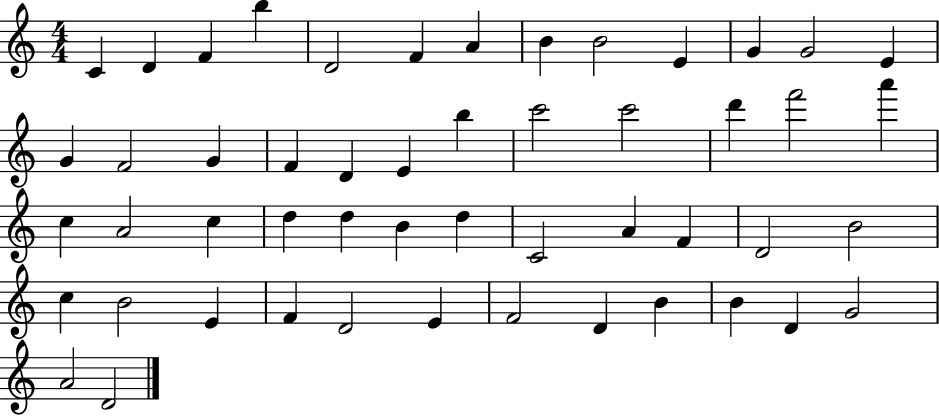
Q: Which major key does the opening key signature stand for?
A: C major